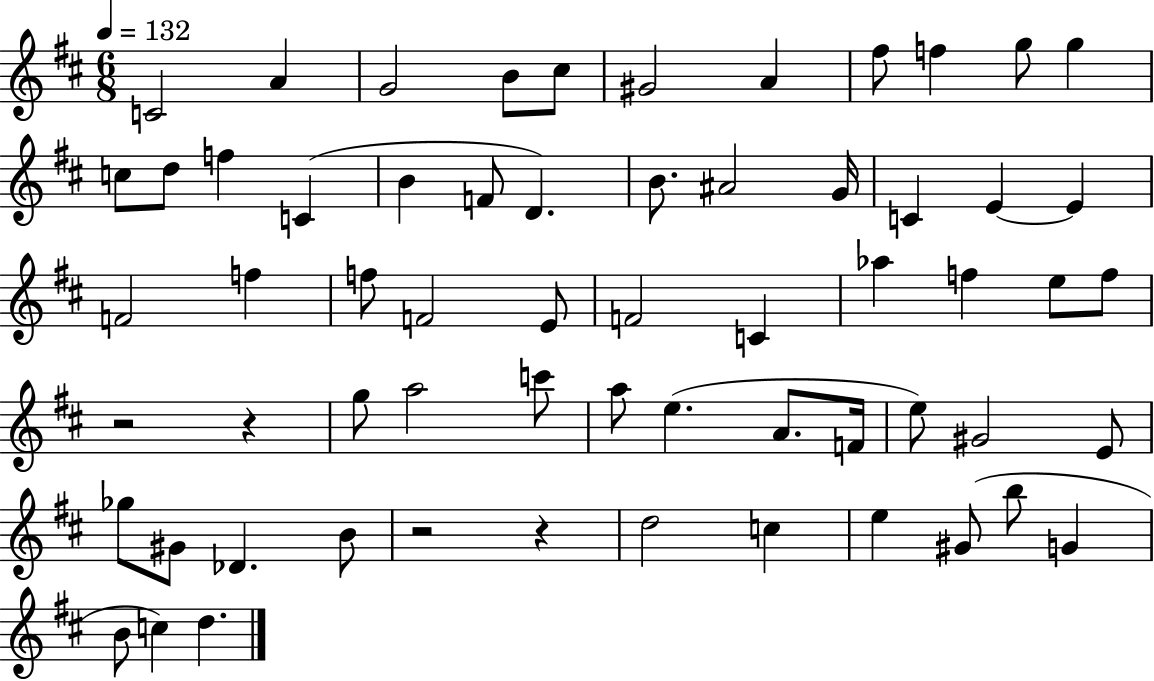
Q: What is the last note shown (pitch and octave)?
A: D5